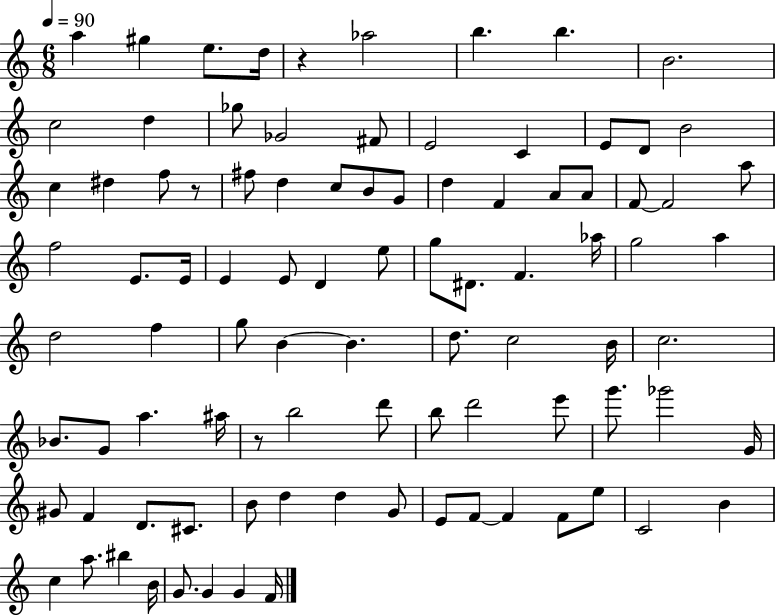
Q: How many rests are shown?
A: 3